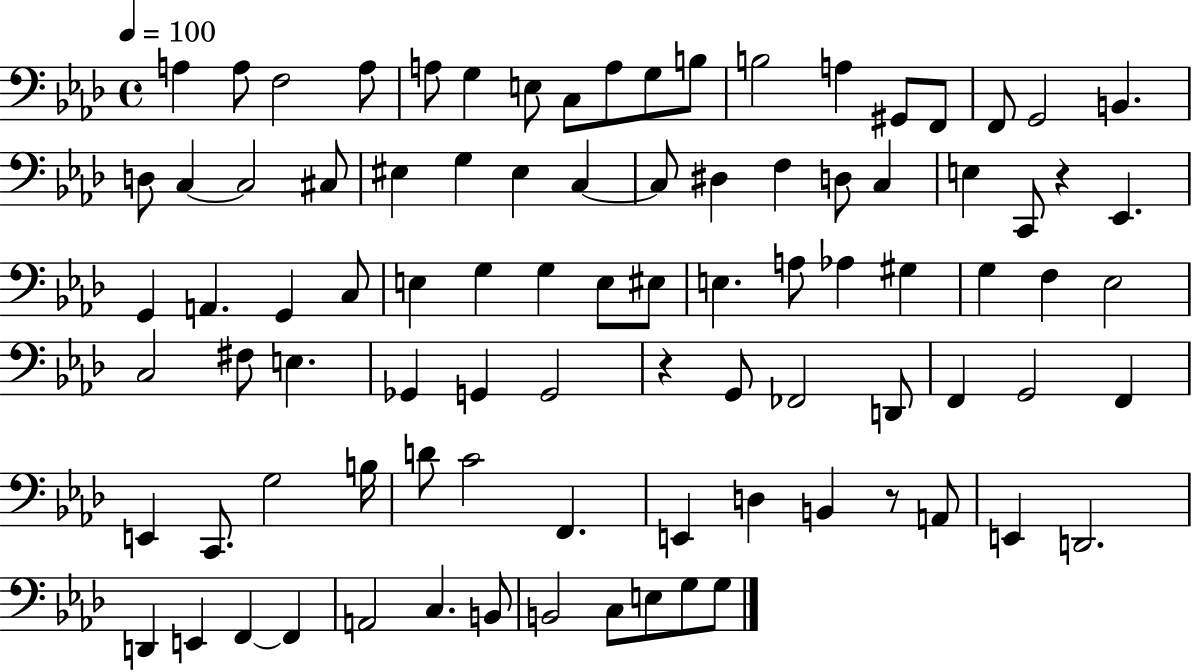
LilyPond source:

{
  \clef bass
  \time 4/4
  \defaultTimeSignature
  \key aes \major
  \tempo 4 = 100
  a4 a8 f2 a8 | a8 g4 e8 c8 a8 g8 b8 | b2 a4 gis,8 f,8 | f,8 g,2 b,4. | \break d8 c4~ c2 cis8 | eis4 g4 eis4 c4~ | c8 dis4 f4 d8 c4 | e4 c,8 r4 ees,4. | \break g,4 a,4. g,4 c8 | e4 g4 g4 e8 eis8 | e4. a8 aes4 gis4 | g4 f4 ees2 | \break c2 fis8 e4. | ges,4 g,4 g,2 | r4 g,8 fes,2 d,8 | f,4 g,2 f,4 | \break e,4 c,8. g2 b16 | d'8 c'2 f,4. | e,4 d4 b,4 r8 a,8 | e,4 d,2. | \break d,4 e,4 f,4~ f,4 | a,2 c4. b,8 | b,2 c8 e8 g8 g8 | \bar "|."
}